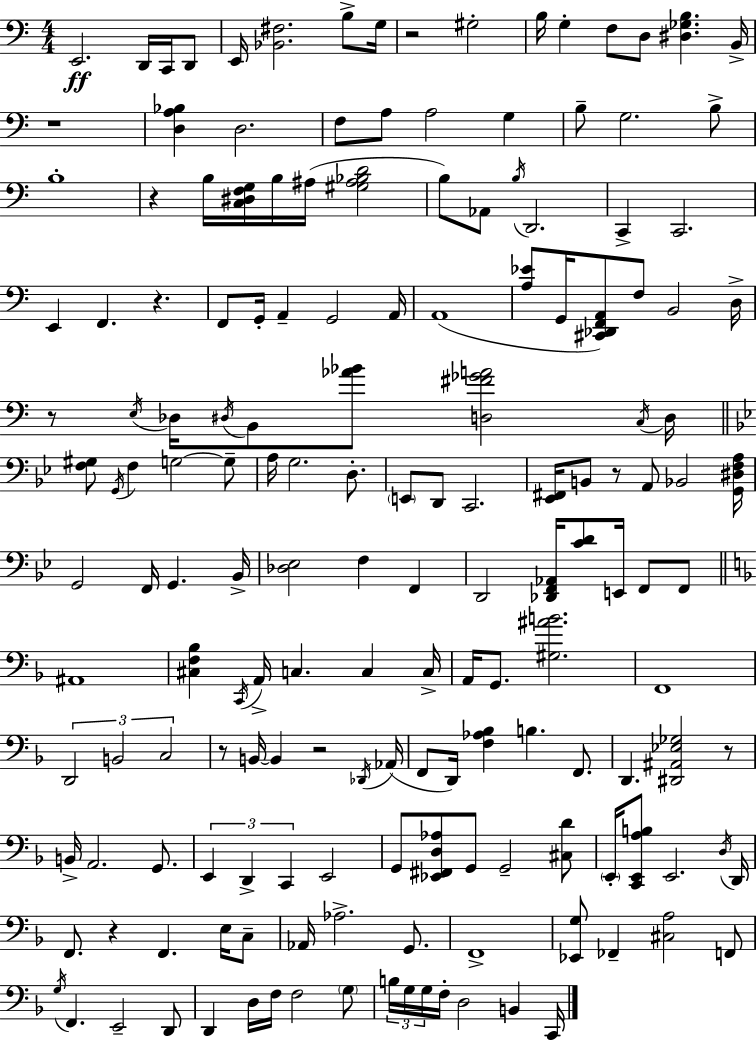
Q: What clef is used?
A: bass